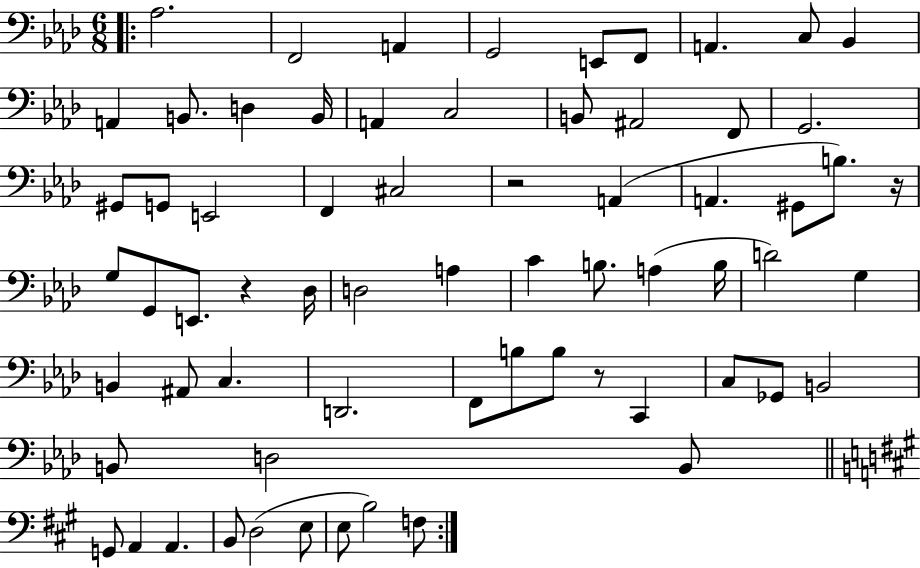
Ab3/h. F2/h A2/q G2/h E2/e F2/e A2/q. C3/e Bb2/q A2/q B2/e. D3/q B2/s A2/q C3/h B2/e A#2/h F2/e G2/h. G#2/e G2/e E2/h F2/q C#3/h R/h A2/q A2/q. G#2/e B3/e. R/s G3/e G2/e E2/e. R/q Db3/s D3/h A3/q C4/q B3/e. A3/q B3/s D4/h G3/q B2/q A#2/e C3/q. D2/h. F2/e B3/e B3/e R/e C2/q C3/e Gb2/e B2/h B2/e D3/h B2/e G2/e A2/q A2/q. B2/e D3/h E3/e E3/e B3/h F3/e